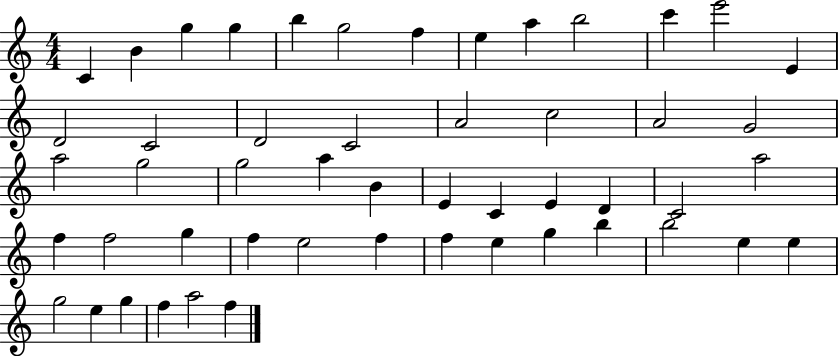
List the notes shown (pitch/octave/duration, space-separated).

C4/q B4/q G5/q G5/q B5/q G5/h F5/q E5/q A5/q B5/h C6/q E6/h E4/q D4/h C4/h D4/h C4/h A4/h C5/h A4/h G4/h A5/h G5/h G5/h A5/q B4/q E4/q C4/q E4/q D4/q C4/h A5/h F5/q F5/h G5/q F5/q E5/h F5/q F5/q E5/q G5/q B5/q B5/h E5/q E5/q G5/h E5/q G5/q F5/q A5/h F5/q